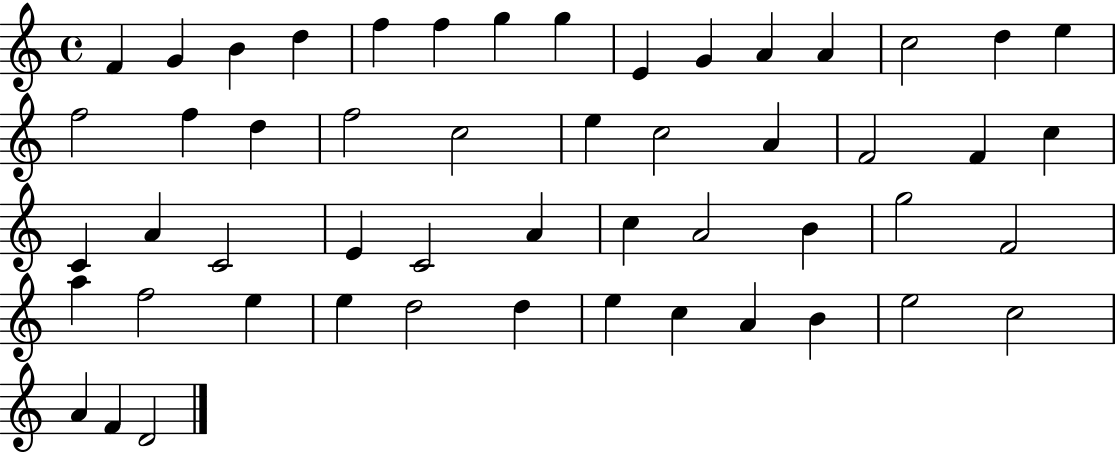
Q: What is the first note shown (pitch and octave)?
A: F4